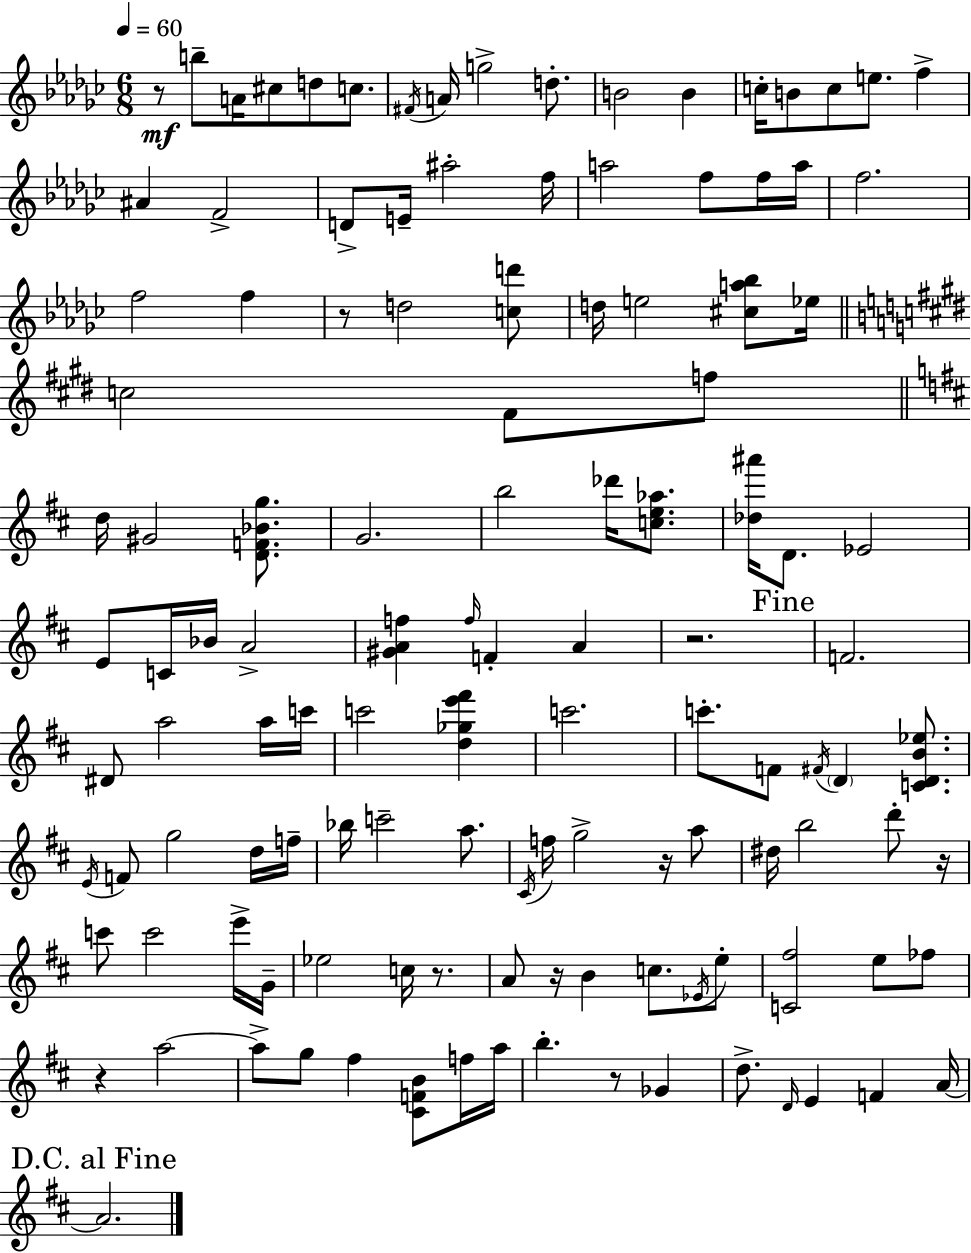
R/e B5/e A4/s C#5/e D5/e C5/e. {F#4/s} A4/s G5/h D5/e. B4/h B4/q C5/s B4/e C5/e E5/e. F5/q A#4/q F4/h D4/e E4/s A#5/h F5/s A5/h F5/e F5/s A5/s F5/h. F5/h F5/q R/e D5/h [C5,D6]/e D5/s E5/h [C#5,A5,Bb5]/e Eb5/s C5/h F#4/e F5/e D5/s G#4/h [D4,F4,Bb4,G5]/e. G4/h. B5/h Db6/s [C5,E5,Ab5]/e. [Db5,A#6]/s D4/e. Eb4/h E4/e C4/s Bb4/s A4/h [G#4,A4,F5]/q {F5/s} F4/q A4/q R/h. F4/h. D#4/e A5/h A5/s C6/s C6/h [D5,Gb5,E6,F#6]/q C6/h. C6/e. F4/e {F#4/s} D4/q [C4,D4,B4,Eb5]/e. {E4/s} F4/e G5/h D5/s F5/s Bb5/s C6/h A5/e. {C#4/s} F5/s G5/h R/s A5/e D#5/s B5/h D6/e R/s C6/e C6/h E6/s G4/s Eb5/h C5/s R/e. A4/e R/s B4/q C5/e. {Eb4/s} E5/e [C4,F#5]/h E5/e Fb5/e R/q A5/h A5/e G5/e F#5/q [C#4,F4,B4]/e F5/s A5/s B5/q. R/e Gb4/q D5/e. {D4/s} E4/q F4/q A4/s A4/h.